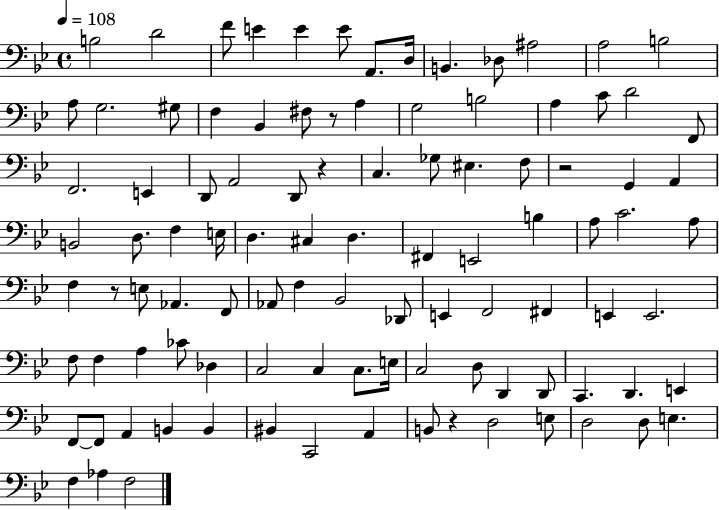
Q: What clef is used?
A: bass